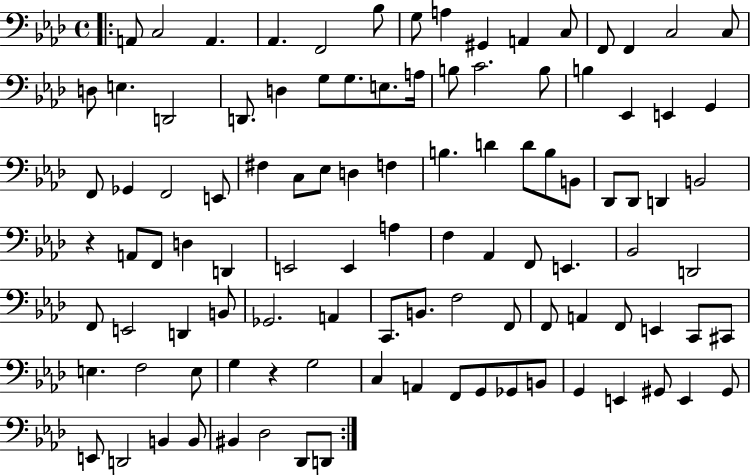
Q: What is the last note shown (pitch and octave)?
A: D2